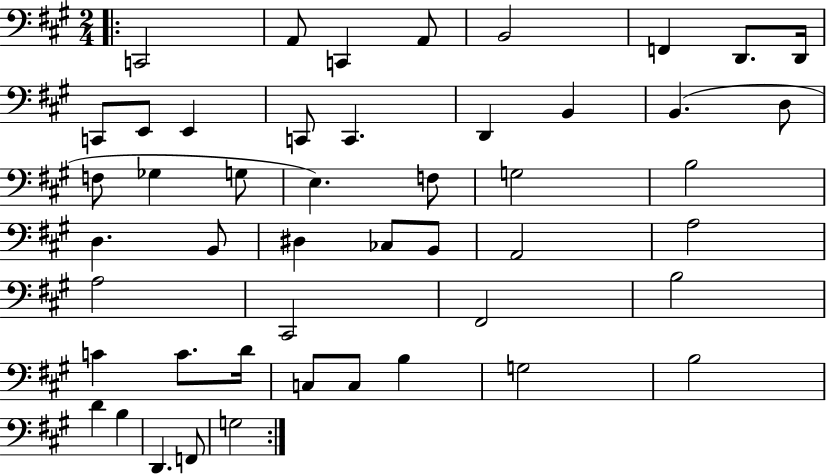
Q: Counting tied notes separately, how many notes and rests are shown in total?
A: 48